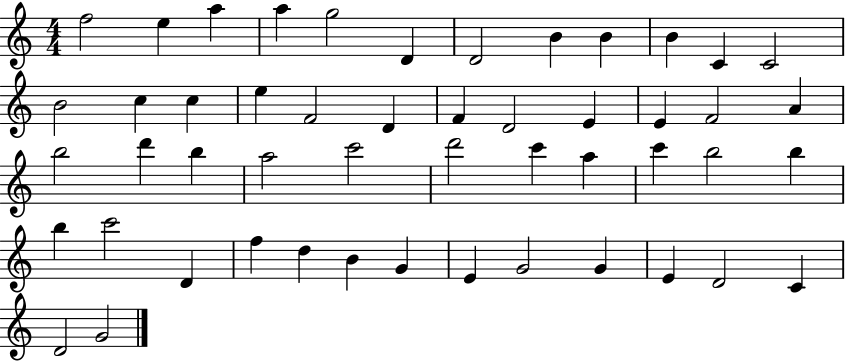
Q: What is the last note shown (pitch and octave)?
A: G4